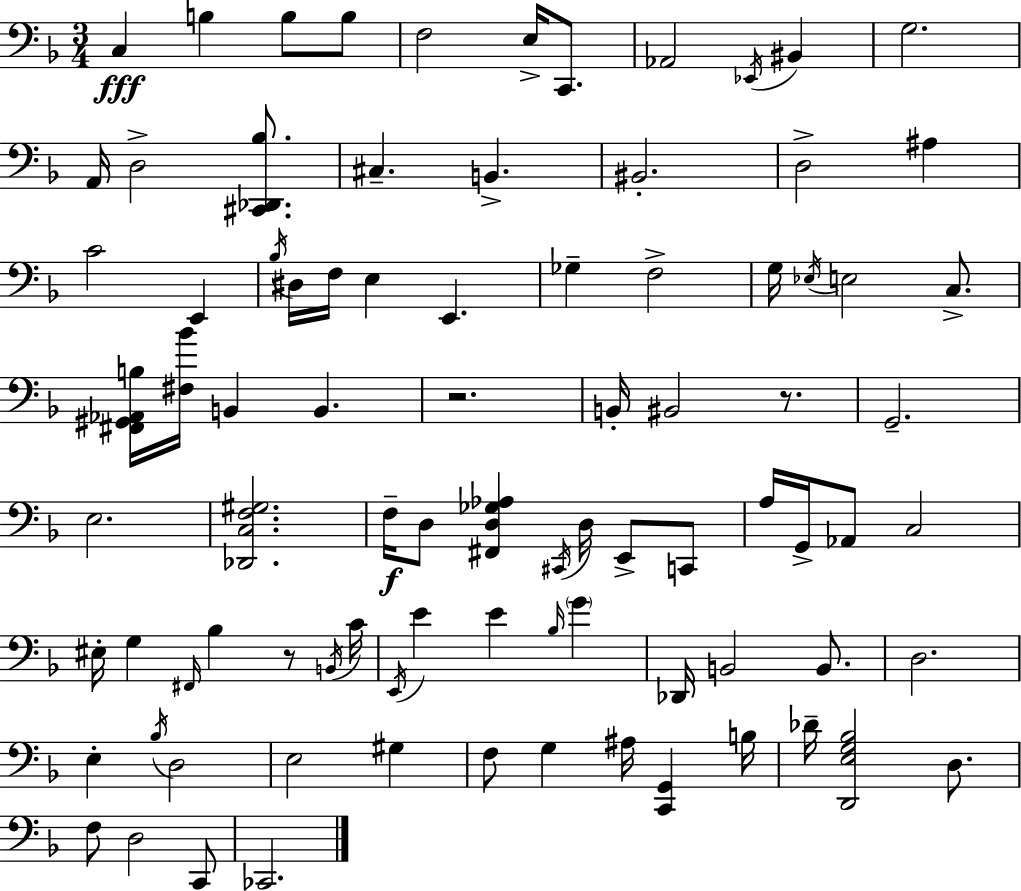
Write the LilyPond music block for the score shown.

{
  \clef bass
  \numericTimeSignature
  \time 3/4
  \key f \major
  c4\fff b4 b8 b8 | f2 e16-> c,8. | aes,2 \acciaccatura { ees,16 } bis,4 | g2. | \break a,16 d2-> <cis, des, bes>8. | cis4.-- b,4.-> | bis,2.-. | d2-> ais4 | \break c'2 e,4 | \acciaccatura { bes16 } dis16 f16 e4 e,4. | ges4-- f2-> | g16 \acciaccatura { ees16 } e2 c8.-> | \break <fis, gis, aes, b>16 <fis bes'>16 b,4 b,4. | r2. | b,16-. bis,2 r8. | g,2.-- | \break e2. | <des, c f gis>2. | f16--\f d8 <fis, d ges aes>4 \acciaccatura { cis,16 } d16 e,8-> c,8 | a16 g,16-> aes,8 c2 | \break eis16-. g4 \grace { fis,16 } bes4 r8 \acciaccatura { b,16 } c'16 | \acciaccatura { e,16 } e'4 e'4 \grace { bes16 } \parenthesize g'4 | des,16 b,2 b,8. | d2. | \break e4-. \acciaccatura { bes16 } d2 | e2 gis4 | f8 g4 ais16 <c, g,>4 b16 | des'16-- <d, e g bes>2 d8. | \break f8 d2 c,8 | ces,2. | \bar "|."
}